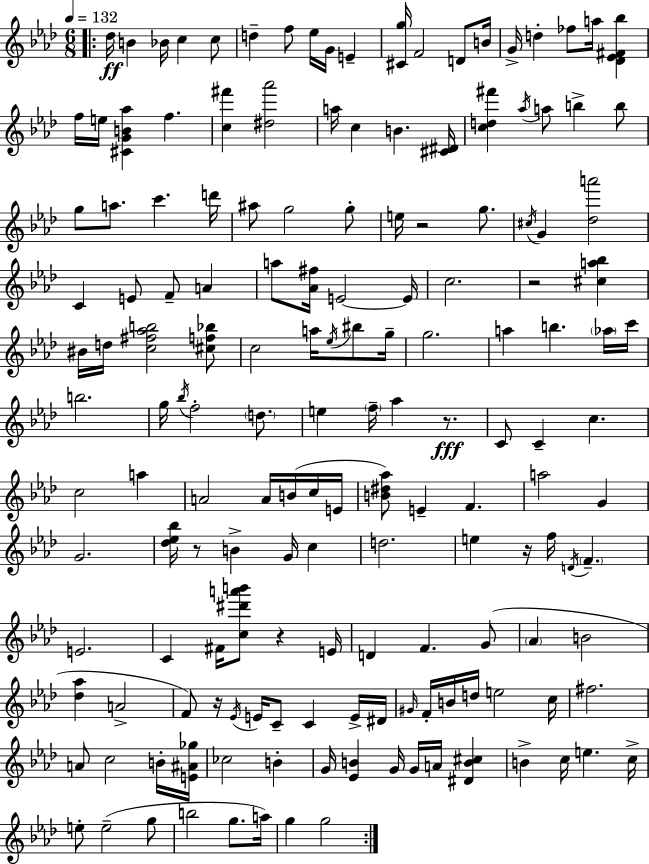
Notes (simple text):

Db5/s B4/q Bb4/s C5/q C5/e D5/q F5/e Eb5/s G4/s E4/q [C#4,G5]/s F4/h D4/e B4/s G4/s D5/q Fb5/e A5/s [Db4,Eb4,F#4,Bb5]/q F5/s E5/s [C#4,G4,B4,Ab5]/q F5/q. [C5,F#6]/q [D#5,Ab6]/h A5/s C5/q B4/q. [C#4,D#4]/s [C5,D5,F#6]/q {Ab5/s} A5/e B5/q B5/e G5/e A5/e. C6/q. D6/s A#5/e G5/h G5/e E5/s R/h G5/e. {C#5/s} G4/q [Db5,A6]/h C4/q E4/e F4/e A4/q A5/e [Ab4,F#5]/s E4/h E4/s C5/h. R/h [C#5,A5,Bb5]/q B#4/s D5/s [C5,F#5,Ab5,B5]/h [C#5,F5,Bb5]/e C5/h A5/s {Eb5/s} B#5/e G5/s G5/h. A5/q B5/q. Ab5/s C6/s B5/h. G5/s {Bb5/s} F5/h D5/e. E5/q F5/s Ab5/q R/e. C4/e C4/q C5/q. C5/h A5/q A4/h A4/s B4/s C5/s E4/s [B4,D#5,Ab5]/e E4/q F4/q. A5/h G4/q G4/h. [Db5,Eb5,Bb5]/s R/e B4/q G4/s C5/q D5/h. E5/q R/s F5/s {D4/s} F4/q. E4/h. C4/q F#4/s [C5,D#6,A6,B6]/e R/q E4/s D4/q F4/q. G4/e Ab4/q B4/h [Db5,Ab5]/q A4/h F4/e R/s {Eb4/s} E4/s C4/e C4/q E4/s D#4/s {G#4/s} F4/s B4/s D5/s E5/h C5/s F#5/h. A4/e C5/h B4/s [E4,A#4,Gb5]/s Cb5/h B4/q G4/s [Eb4,B4]/q G4/s G4/s A4/s [D#4,B4,C#5]/q B4/q C5/s E5/q. C5/s E5/e E5/h G5/e B5/h G5/e. A5/s G5/q G5/h